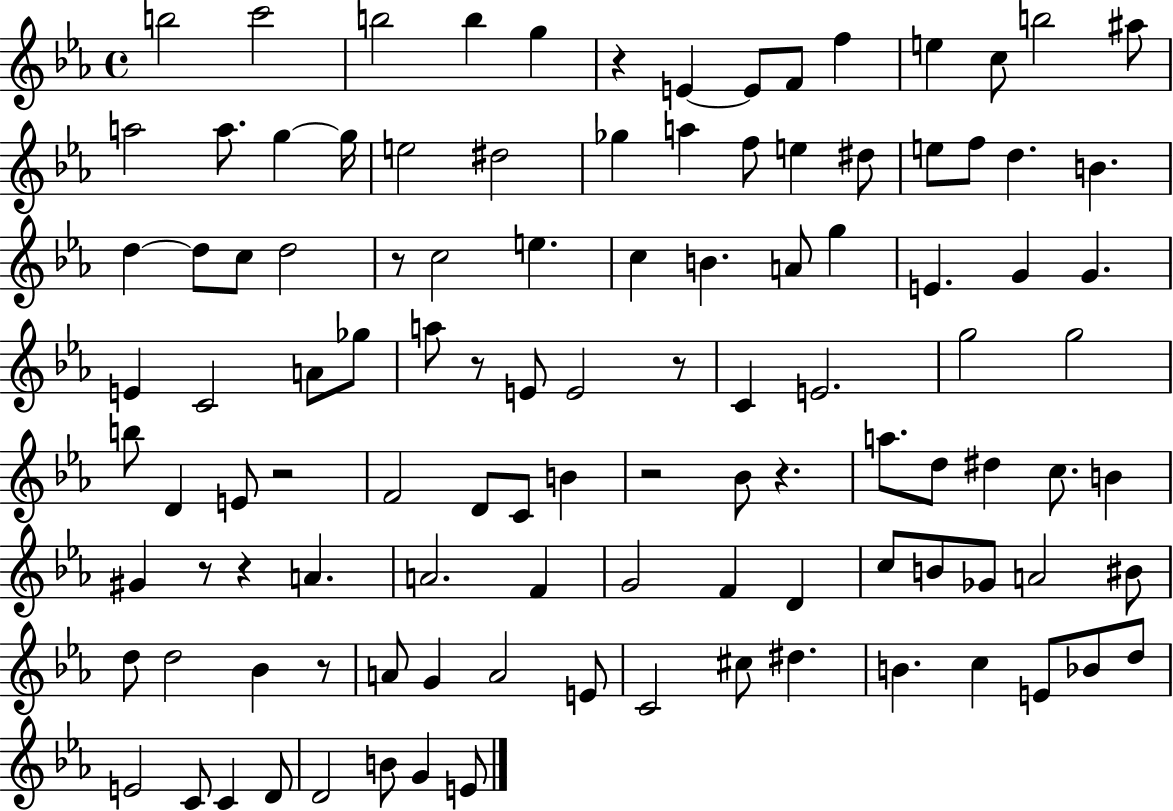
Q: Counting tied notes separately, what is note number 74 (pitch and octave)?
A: B4